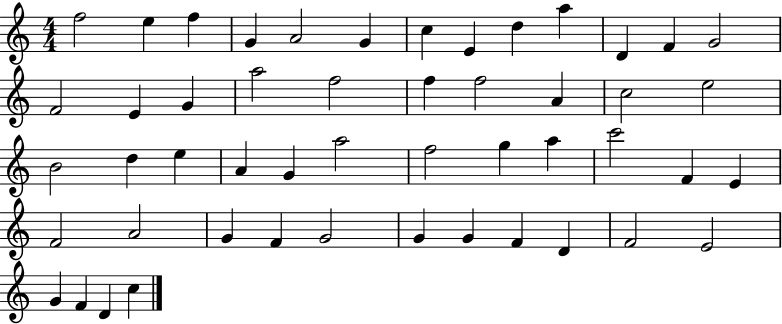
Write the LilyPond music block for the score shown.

{
  \clef treble
  \numericTimeSignature
  \time 4/4
  \key c \major
  f''2 e''4 f''4 | g'4 a'2 g'4 | c''4 e'4 d''4 a''4 | d'4 f'4 g'2 | \break f'2 e'4 g'4 | a''2 f''2 | f''4 f''2 a'4 | c''2 e''2 | \break b'2 d''4 e''4 | a'4 g'4 a''2 | f''2 g''4 a''4 | c'''2 f'4 e'4 | \break f'2 a'2 | g'4 f'4 g'2 | g'4 g'4 f'4 d'4 | f'2 e'2 | \break g'4 f'4 d'4 c''4 | \bar "|."
}